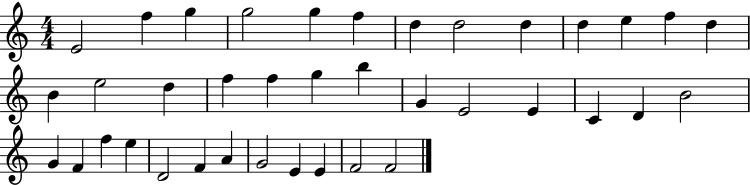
X:1
T:
M:4/4
L:1/8
K:C
E4 f2 g2 | g4 g2 f2 | d2 d4 d2 | d2 e2 f2 d2 |
B2 e4 d2 | f2 f2 g2 b2 | G2 E4 E2 | C2 D2 B4 |
G2 F2 f2 e2 | D4 F2 A2 | G4 E2 E2 | F4 F4 |]